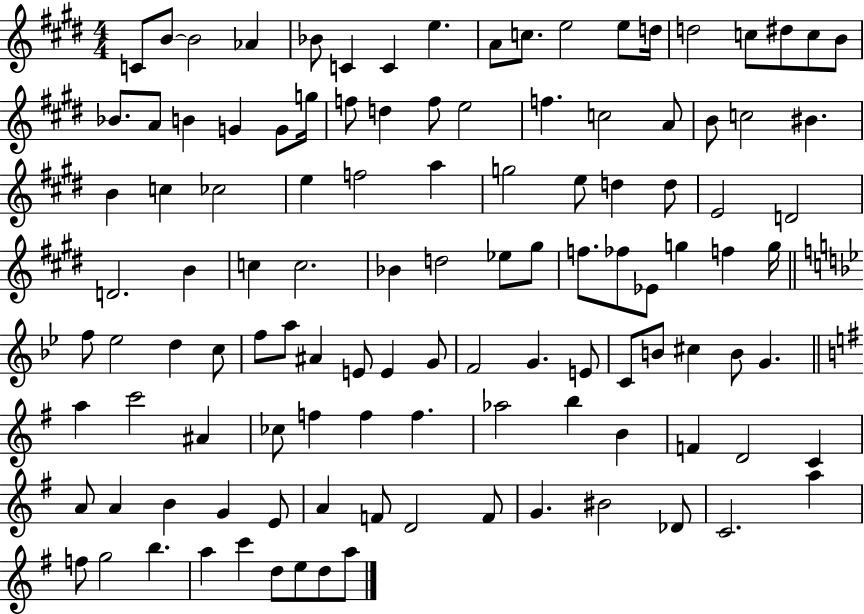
C4/e B4/e B4/h Ab4/q Bb4/e C4/q C4/q E5/q. A4/e C5/e. E5/h E5/e D5/s D5/h C5/e D#5/e C5/e B4/e Bb4/e. A4/e B4/q G4/q G4/e G5/s F5/e D5/q F5/e E5/h F5/q. C5/h A4/e B4/e C5/h B#4/q. B4/q C5/q Cb5/h E5/q F5/h A5/q G5/h E5/e D5/q D5/e E4/h D4/h D4/h. B4/q C5/q C5/h. Bb4/q D5/h Eb5/e G#5/e F5/e. Fb5/e Eb4/e G5/q F5/q G5/s F5/e Eb5/h D5/q C5/e F5/e A5/e A#4/q E4/e E4/q G4/e F4/h G4/q. E4/e C4/e B4/e C#5/q B4/e G4/q. A5/q C6/h A#4/q Cb5/e F5/q F5/q F5/q. Ab5/h B5/q B4/q F4/q D4/h C4/q A4/e A4/q B4/q G4/q E4/e A4/q F4/e D4/h F4/e G4/q. B#4/h Db4/e C4/h. A5/q F5/e G5/h B5/q. A5/q C6/q D5/e E5/e D5/e A5/e